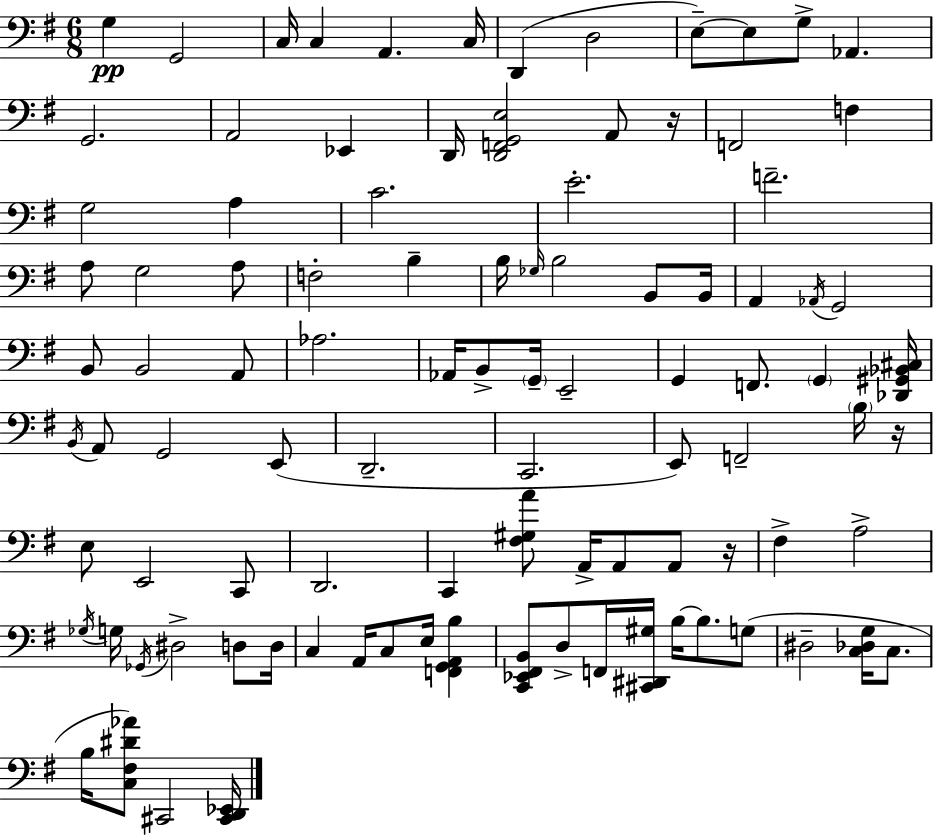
G3/q G2/h C3/s C3/q A2/q. C3/s D2/q D3/h E3/e E3/e G3/e Ab2/q. G2/h. A2/h Eb2/q D2/s [D2,F2,G2,E3]/h A2/e R/s F2/h F3/q G3/h A3/q C4/h. E4/h. F4/h. A3/e G3/h A3/e F3/h B3/q B3/s {Gb3/s} B3/h B2/e B2/s A2/q {Ab2/s} G2/h B2/e B2/h A2/e Ab3/h. Ab2/s B2/e G2/s E2/h G2/q F2/e. G2/q [Db2,G#2,Bb2,C#3]/s {B2/s} A2/e G2/h E2/e D2/h. C2/h. E2/e F2/h B3/s R/s E3/e E2/h C2/e D2/h. C2/q [F#3,G#3,A4]/e A2/s A2/e A2/e R/s F#3/q A3/h {Gb3/s} G3/s {Gb2/s} D#3/h D3/e D3/s C3/q A2/s C3/e E3/s [F2,G2,A2,B3]/q [C2,Eb2,F#2,B2]/e D3/e F2/s [C#2,D#2,G#3]/s B3/s B3/e. G3/e D#3/h [C3,Db3,G3]/s C3/e. B3/s [C3,F#3,D#4,Ab4]/e C#2/h [C#2,D2,Eb2]/s